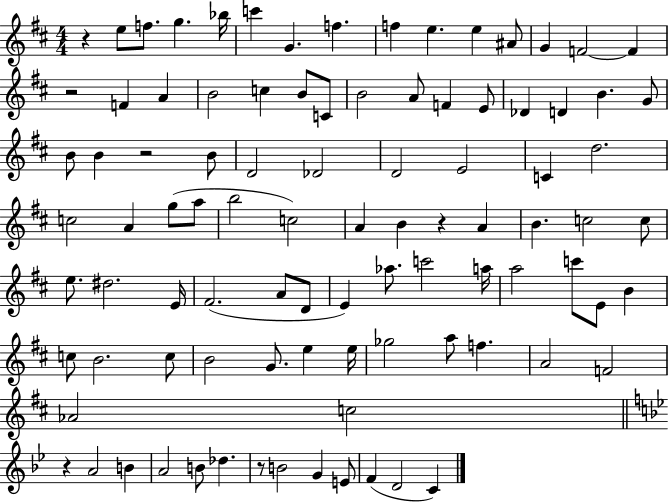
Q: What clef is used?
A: treble